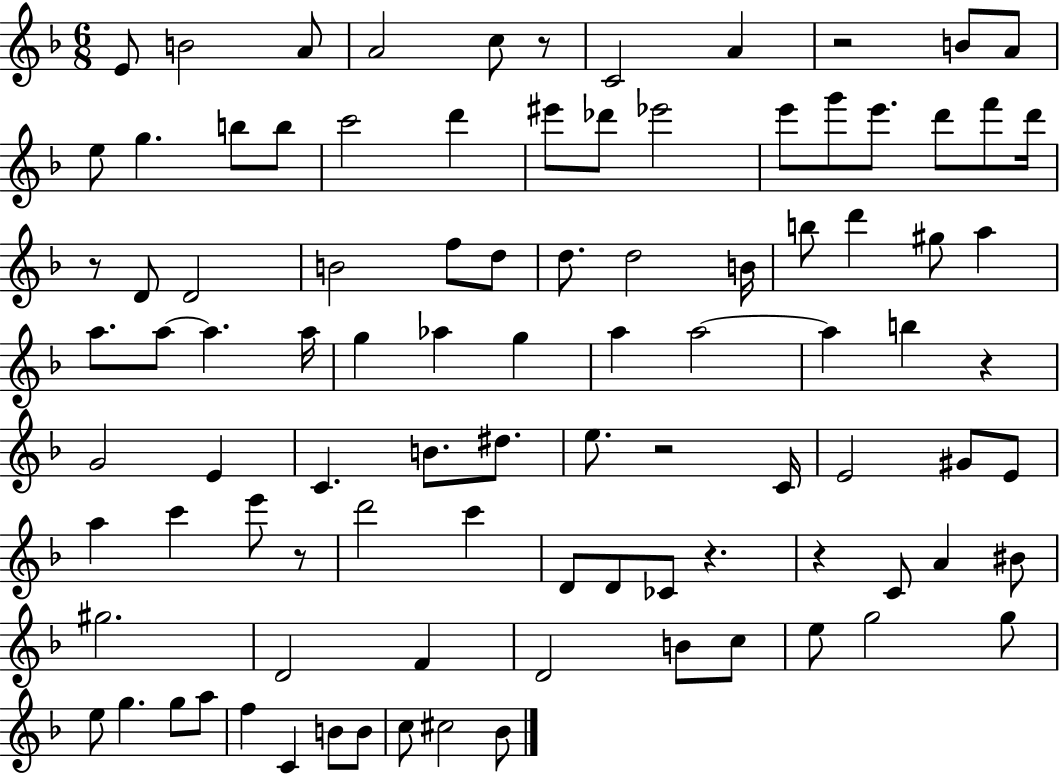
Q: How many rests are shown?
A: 8